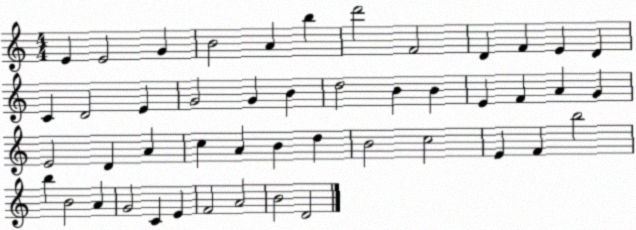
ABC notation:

X:1
T:
M:4/4
L:1/8
K:C
E2 E4 G2 | B4 A2 b2 | d'4 F4 | D2 F2 E2 D2 |
C2 D4 E2 | G4 G2 B2 | d4 B2 B2 | E2 F2 A2 G2 |
E4 D2 A2 | c2 A2 B2 d2 | B4 c4 | E2 F2 b4 |
b2 B4 A2 | G4 C2 E2 | F4 A4 | B4 D4 |]